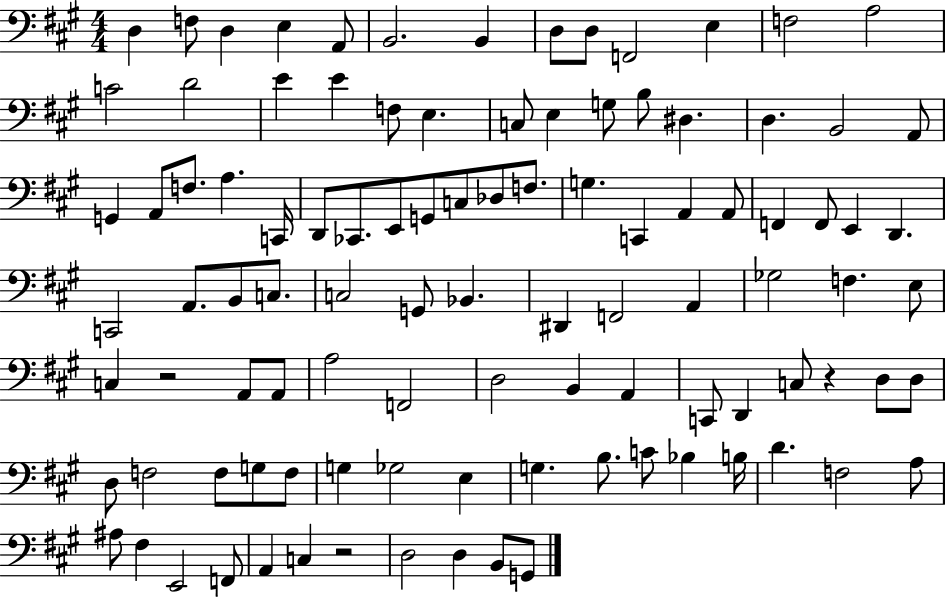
D3/q F3/e D3/q E3/q A2/e B2/h. B2/q D3/e D3/e F2/h E3/q F3/h A3/h C4/h D4/h E4/q E4/q F3/e E3/q. C3/e E3/q G3/e B3/e D#3/q. D3/q. B2/h A2/e G2/q A2/e F3/e. A3/q. C2/s D2/e Cb2/e. E2/e G2/e C3/e Db3/e F3/e. G3/q. C2/q A2/q A2/e F2/q F2/e E2/q D2/q. C2/h A2/e. B2/e C3/e. C3/h G2/e Bb2/q. D#2/q F2/h A2/q Gb3/h F3/q. E3/e C3/q R/h A2/e A2/e A3/h F2/h D3/h B2/q A2/q C2/e D2/q C3/e R/q D3/e D3/e D3/e F3/h F3/e G3/e F3/e G3/q Gb3/h E3/q G3/q. B3/e. C4/e Bb3/q B3/s D4/q. F3/h A3/e A#3/e F#3/q E2/h F2/e A2/q C3/q R/h D3/h D3/q B2/e G2/e